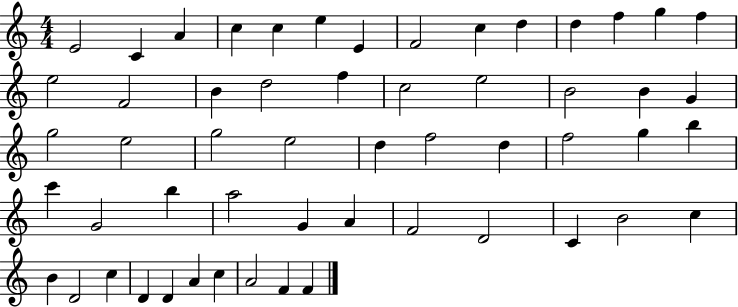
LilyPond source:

{
  \clef treble
  \numericTimeSignature
  \time 4/4
  \key c \major
  e'2 c'4 a'4 | c''4 c''4 e''4 e'4 | f'2 c''4 d''4 | d''4 f''4 g''4 f''4 | \break e''2 f'2 | b'4 d''2 f''4 | c''2 e''2 | b'2 b'4 g'4 | \break g''2 e''2 | g''2 e''2 | d''4 f''2 d''4 | f''2 g''4 b''4 | \break c'''4 g'2 b''4 | a''2 g'4 a'4 | f'2 d'2 | c'4 b'2 c''4 | \break b'4 d'2 c''4 | d'4 d'4 a'4 c''4 | a'2 f'4 f'4 | \bar "|."
}